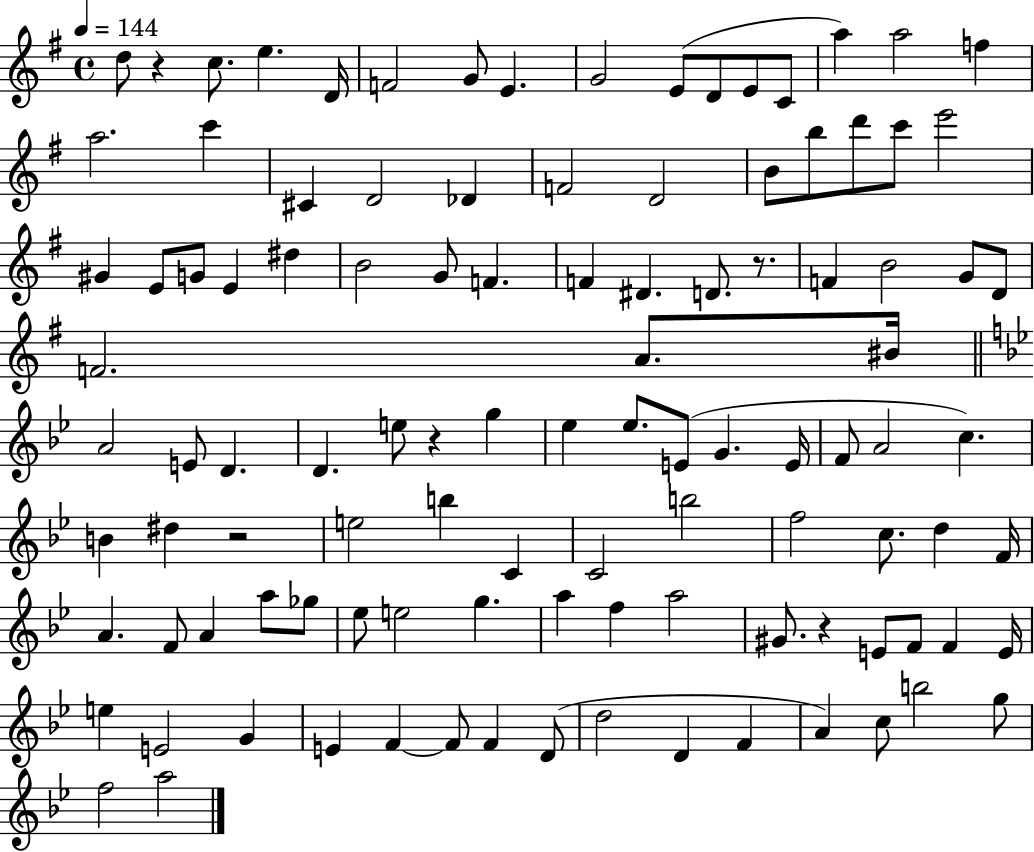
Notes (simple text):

D5/e R/q C5/e. E5/q. D4/s F4/h G4/e E4/q. G4/h E4/e D4/e E4/e C4/e A5/q A5/h F5/q A5/h. C6/q C#4/q D4/h Db4/q F4/h D4/h B4/e B5/e D6/e C6/e E6/h G#4/q E4/e G4/e E4/q D#5/q B4/h G4/e F4/q. F4/q D#4/q. D4/e. R/e. F4/q B4/h G4/e D4/e F4/h. A4/e. B#4/s A4/h E4/e D4/q. D4/q. E5/e R/q G5/q Eb5/q Eb5/e. E4/e G4/q. E4/s F4/e A4/h C5/q. B4/q D#5/q R/h E5/h B5/q C4/q C4/h B5/h F5/h C5/e. D5/q F4/s A4/q. F4/e A4/q A5/e Gb5/e Eb5/e E5/h G5/q. A5/q F5/q A5/h G#4/e. R/q E4/e F4/e F4/q E4/s E5/q E4/h G4/q E4/q F4/q F4/e F4/q D4/e D5/h D4/q F4/q A4/q C5/e B5/h G5/e F5/h A5/h